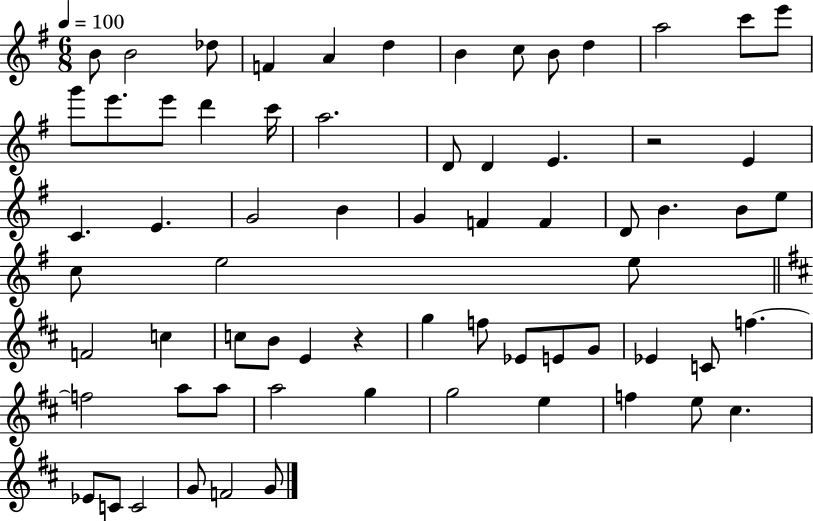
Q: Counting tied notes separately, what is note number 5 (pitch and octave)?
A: A4